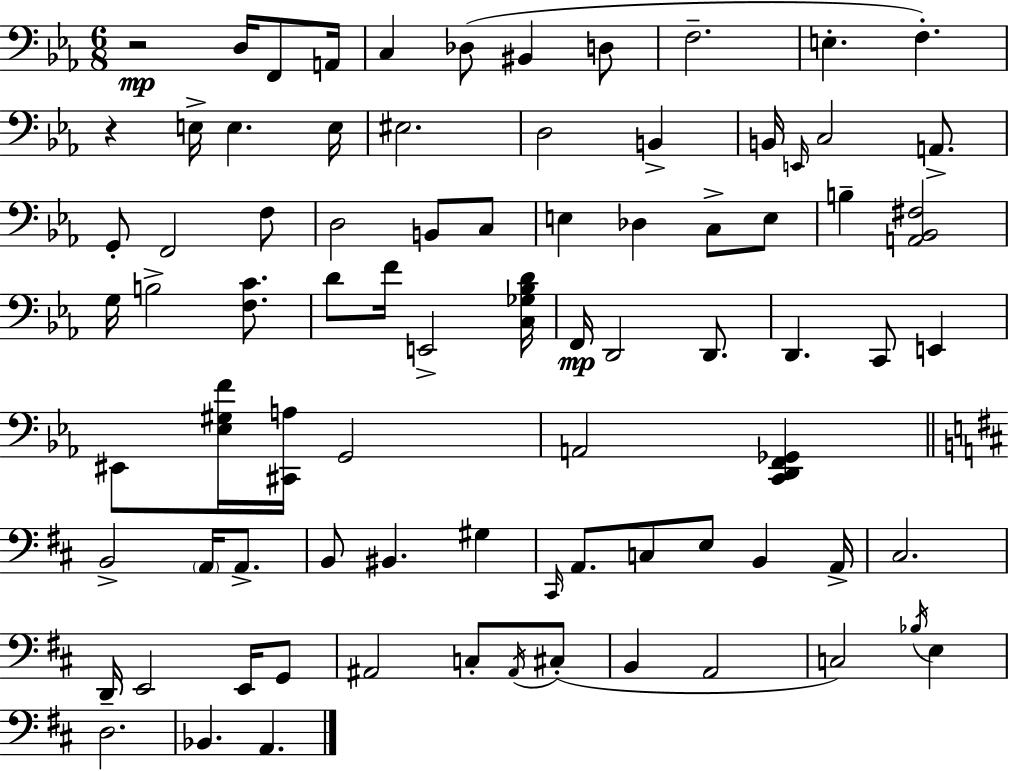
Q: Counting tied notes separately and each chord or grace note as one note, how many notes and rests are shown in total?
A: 82